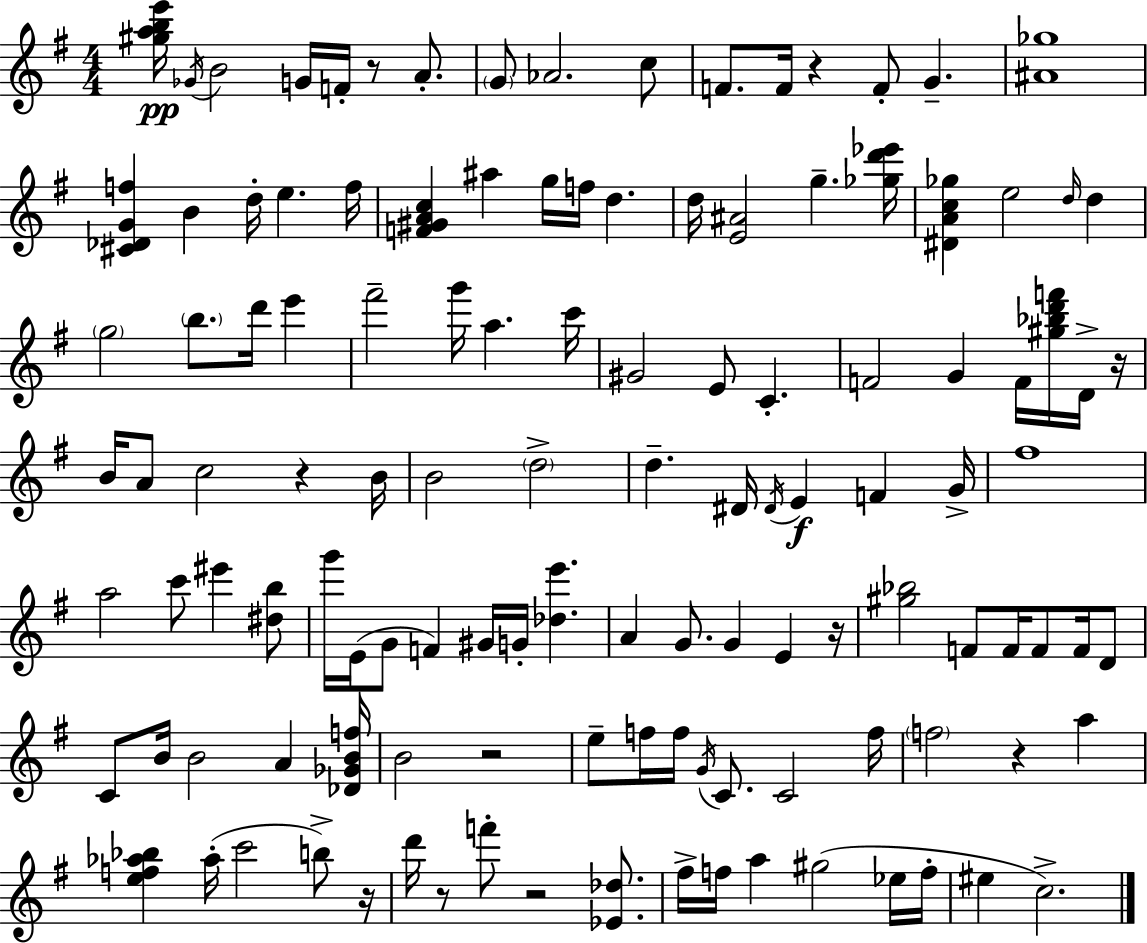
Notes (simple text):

[G#5,A5,B5,E6]/s {Gb4/s} B4/h G4/s F4/s R/e A4/e. G4/e Ab4/h. C5/e F4/e. F4/s R/q F4/e G4/q. [A#4,Gb5]/w [C#4,Db4,G4,F5]/q B4/q D5/s E5/q. F5/s [F4,G#4,A4,C5]/q A#5/q G5/s F5/s D5/q. D5/s [E4,A#4]/h G5/q. [Gb5,D6,Eb6]/s [D#4,A4,C5,Gb5]/q E5/h {D5/s} D5/q G5/h B5/e. D6/s E6/q F#6/h G6/s A5/q. C6/s G#4/h E4/e C4/q. F4/h G4/q F4/s [G#5,Bb5,D6,F6]/s D4/s R/s B4/s A4/e C5/h R/q B4/s B4/h D5/h D5/q. D#4/s {D#4/s} E4/q F4/q G4/s F#5/w A5/h C6/e E#6/q [D#5,B5]/e G6/s E4/s G4/e F4/q G#4/s G4/s [Db5,E6]/q. A4/q G4/e. G4/q E4/q R/s [G#5,Bb5]/h F4/e F4/s F4/e F4/s D4/e C4/e B4/s B4/h A4/q [Db4,Gb4,B4,F5]/s B4/h R/h E5/e F5/s F5/s {G4/s} C4/e. C4/h F5/s F5/h R/q A5/q [E5,F5,Ab5,Bb5]/q Ab5/s C6/h B5/e R/s D6/s R/e F6/e R/h [Eb4,Db5]/e. F#5/s F5/s A5/q G#5/h Eb5/s F5/s E#5/q C5/h.